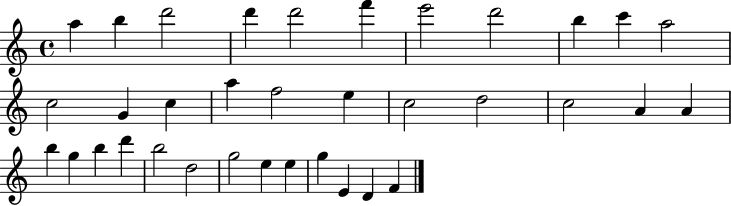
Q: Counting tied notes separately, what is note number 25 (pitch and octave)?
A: B5